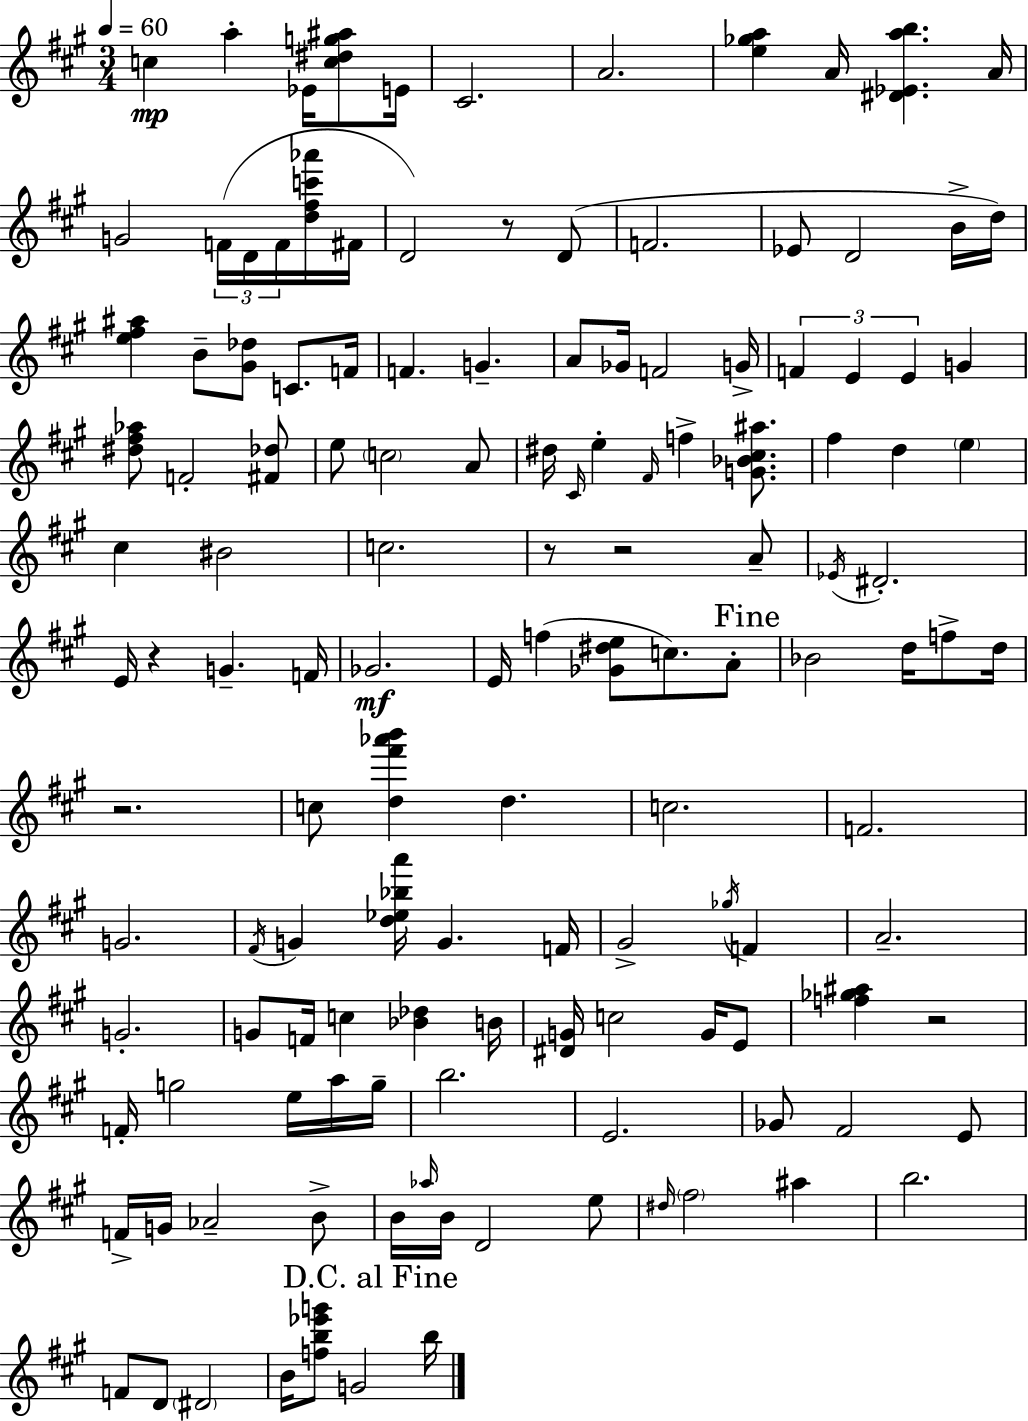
C5/q A5/q Eb4/s [C5,D#5,G5,A#5]/e E4/s C#4/h. A4/h. [E5,Gb5,A5]/q A4/s [D#4,Eb4,A5,B5]/q. A4/s G4/h 3(F4/s D4/s F4/s) [D5,F#5,C6,Ab6]/s F#4/s D4/h R/e D4/e F4/h. Eb4/e D4/h B4/s D5/s [E5,F#5,A#5]/q B4/e [G#4,Db5]/e C4/e. F4/s F4/q. G4/q. A4/e Gb4/s F4/h G4/s 3(F4/q E4/q E4/q) G4/q [D#5,F#5,Ab5]/e F4/h [F#4,Db5]/e E5/e C5/h A4/e D#5/s {C#4/s} E5/q {F#4/s} F5/q [G4,Bb4,C#5,A#5]/e. F#5/q D5/q E5/q C#5/q B#4/h C5/h. R/e R/h A4/e {Eb4/s} D#4/h. E4/s R/q G4/q. F4/s Gb4/h. E4/s F5/q [Gb4,D#5,E5]/e C5/e. A4/e Bb4/h D5/s F5/e D5/s R/h. C5/e [D5,F#6,Ab6,B6]/q D5/q. C5/h. F4/h. G4/h. {F#4/s} G4/q [D5,Eb5,Bb5,A6]/s G4/q. F4/s G#4/h {Gb5/s} F4/q A4/h. G4/h. G4/e F4/s C5/q [Bb4,Db5]/q B4/s [D#4,G4]/s C5/h G4/s E4/e [F5,Gb5,A#5]/q R/h F4/s G5/h E5/s A5/s G5/s B5/h. E4/h. Gb4/e F#4/h E4/e F4/s G4/s Ab4/h B4/e B4/s {Ab5/s} B4/s D4/h E5/e {D#5/s} F#5/h A#5/q B5/h. F4/e D4/e D#4/h B4/s [F5,B5,Eb6,G6]/e G4/h B5/s